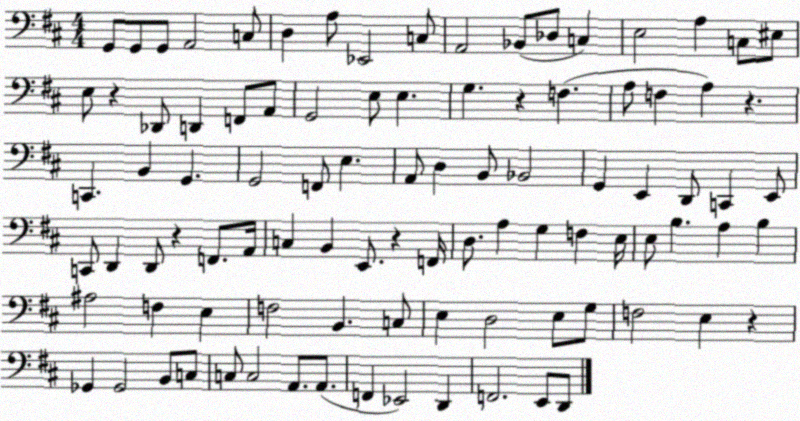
X:1
T:
M:4/4
L:1/8
K:D clef=bass
G,, G,, G,, A,,4 =C, | D,2 A, _E,,4 =C, | A,,4 (_B,, _D, =C,2) | E,4 A,2 =C, ^E, |
E, z2 _D,, =D,,2 =F,, A,, | G,,4 E, E,3 | G,3 z2 (=F,3 | A, =F,2 A,2) z3 |
=C,,3 B,,2 G,,3 | G,,4 =F,, E,3 | A,, D,2 B,, _B,,4 | G,,2 E,,2 D,, =C,,2 E,, |
=C,, D,,2 D,, z2 =F,,3/2 A,,/2 | =C,2 B,,2 E,,3/2 z2 =F,,/2 | D,3/2 A,2 G,2 =F,2 E,/2 | E, B,3 A,2 B,2 |
^A,4 =F,2 E,2 | =F,4 B,,3 =C, | E,2 D,4 E, G, | =F,4 E,2 z2 |
_G,,2 _G,,4 B,, =C, | =C, =C,4 A,,3/2 (A,,3/2 | =F,,2 _E,,4) D,,2 | =F,,6 E,, D,, |]